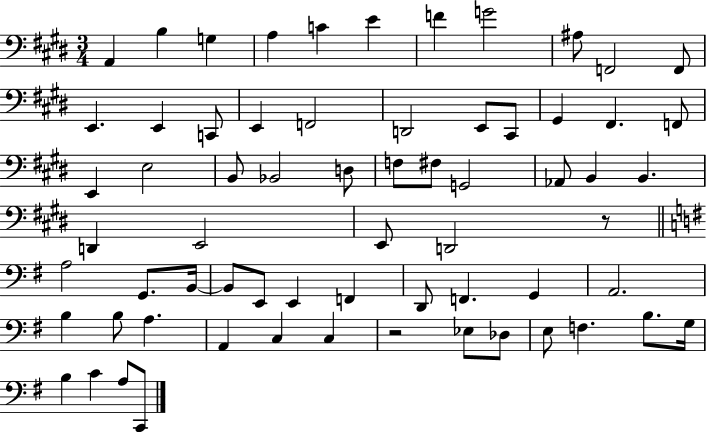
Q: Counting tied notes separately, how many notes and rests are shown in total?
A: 66